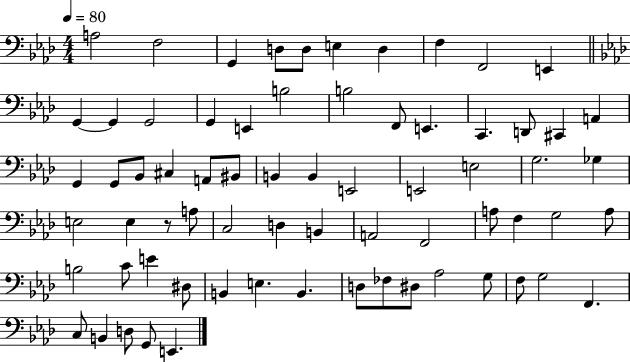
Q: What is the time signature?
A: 4/4